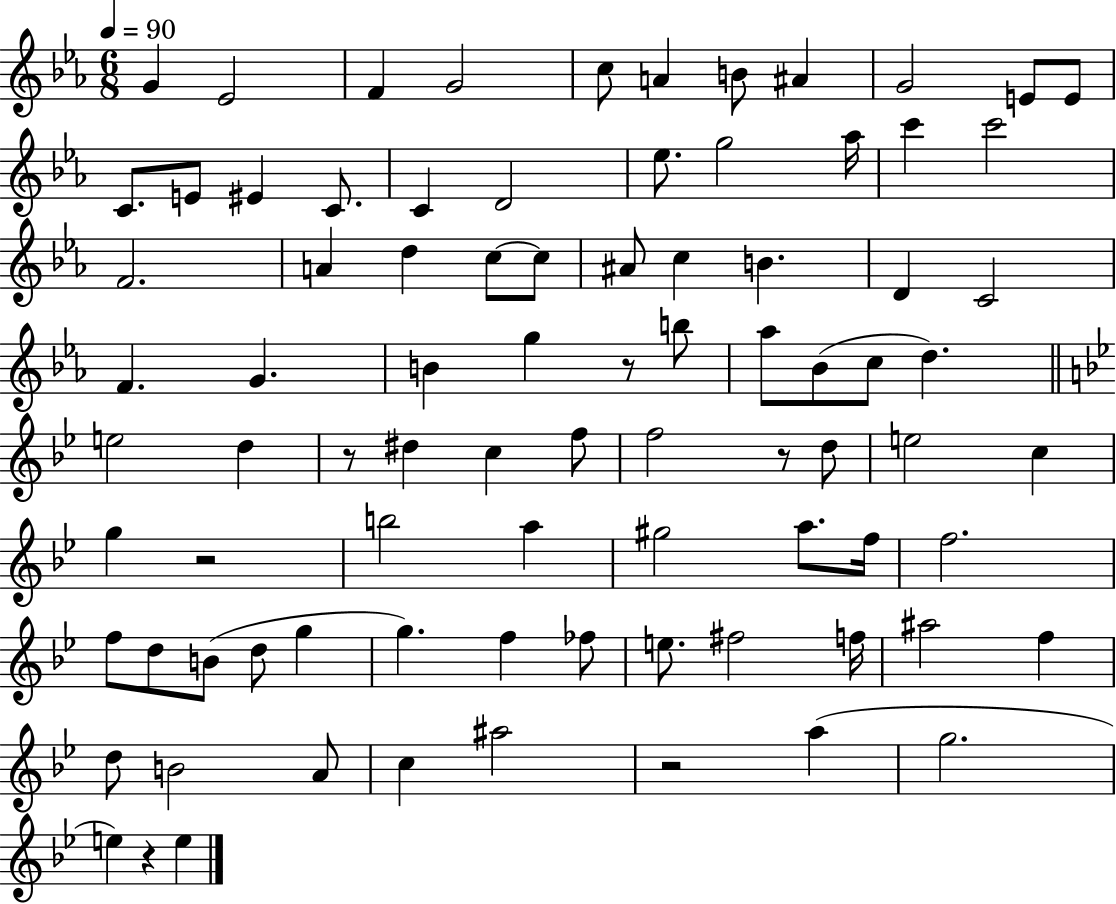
G4/q Eb4/h F4/q G4/h C5/e A4/q B4/e A#4/q G4/h E4/e E4/e C4/e. E4/e E#4/q C4/e. C4/q D4/h Eb5/e. G5/h Ab5/s C6/q C6/h F4/h. A4/q D5/q C5/e C5/e A#4/e C5/q B4/q. D4/q C4/h F4/q. G4/q. B4/q G5/q R/e B5/e Ab5/e Bb4/e C5/e D5/q. E5/h D5/q R/e D#5/q C5/q F5/e F5/h R/e D5/e E5/h C5/q G5/q R/h B5/h A5/q G#5/h A5/e. F5/s F5/h. F5/e D5/e B4/e D5/e G5/q G5/q. F5/q Fb5/e E5/e. F#5/h F5/s A#5/h F5/q D5/e B4/h A4/e C5/q A#5/h R/h A5/q G5/h. E5/q R/q E5/q